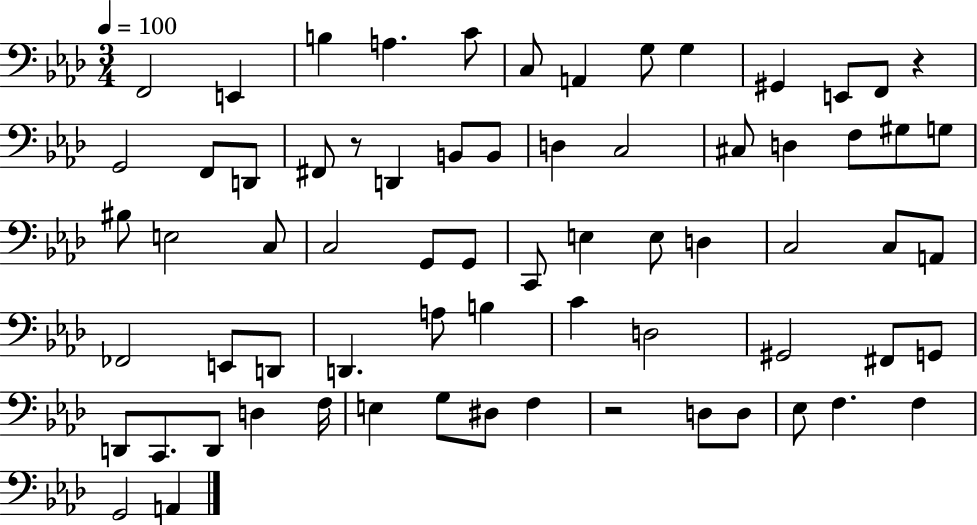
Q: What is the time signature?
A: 3/4